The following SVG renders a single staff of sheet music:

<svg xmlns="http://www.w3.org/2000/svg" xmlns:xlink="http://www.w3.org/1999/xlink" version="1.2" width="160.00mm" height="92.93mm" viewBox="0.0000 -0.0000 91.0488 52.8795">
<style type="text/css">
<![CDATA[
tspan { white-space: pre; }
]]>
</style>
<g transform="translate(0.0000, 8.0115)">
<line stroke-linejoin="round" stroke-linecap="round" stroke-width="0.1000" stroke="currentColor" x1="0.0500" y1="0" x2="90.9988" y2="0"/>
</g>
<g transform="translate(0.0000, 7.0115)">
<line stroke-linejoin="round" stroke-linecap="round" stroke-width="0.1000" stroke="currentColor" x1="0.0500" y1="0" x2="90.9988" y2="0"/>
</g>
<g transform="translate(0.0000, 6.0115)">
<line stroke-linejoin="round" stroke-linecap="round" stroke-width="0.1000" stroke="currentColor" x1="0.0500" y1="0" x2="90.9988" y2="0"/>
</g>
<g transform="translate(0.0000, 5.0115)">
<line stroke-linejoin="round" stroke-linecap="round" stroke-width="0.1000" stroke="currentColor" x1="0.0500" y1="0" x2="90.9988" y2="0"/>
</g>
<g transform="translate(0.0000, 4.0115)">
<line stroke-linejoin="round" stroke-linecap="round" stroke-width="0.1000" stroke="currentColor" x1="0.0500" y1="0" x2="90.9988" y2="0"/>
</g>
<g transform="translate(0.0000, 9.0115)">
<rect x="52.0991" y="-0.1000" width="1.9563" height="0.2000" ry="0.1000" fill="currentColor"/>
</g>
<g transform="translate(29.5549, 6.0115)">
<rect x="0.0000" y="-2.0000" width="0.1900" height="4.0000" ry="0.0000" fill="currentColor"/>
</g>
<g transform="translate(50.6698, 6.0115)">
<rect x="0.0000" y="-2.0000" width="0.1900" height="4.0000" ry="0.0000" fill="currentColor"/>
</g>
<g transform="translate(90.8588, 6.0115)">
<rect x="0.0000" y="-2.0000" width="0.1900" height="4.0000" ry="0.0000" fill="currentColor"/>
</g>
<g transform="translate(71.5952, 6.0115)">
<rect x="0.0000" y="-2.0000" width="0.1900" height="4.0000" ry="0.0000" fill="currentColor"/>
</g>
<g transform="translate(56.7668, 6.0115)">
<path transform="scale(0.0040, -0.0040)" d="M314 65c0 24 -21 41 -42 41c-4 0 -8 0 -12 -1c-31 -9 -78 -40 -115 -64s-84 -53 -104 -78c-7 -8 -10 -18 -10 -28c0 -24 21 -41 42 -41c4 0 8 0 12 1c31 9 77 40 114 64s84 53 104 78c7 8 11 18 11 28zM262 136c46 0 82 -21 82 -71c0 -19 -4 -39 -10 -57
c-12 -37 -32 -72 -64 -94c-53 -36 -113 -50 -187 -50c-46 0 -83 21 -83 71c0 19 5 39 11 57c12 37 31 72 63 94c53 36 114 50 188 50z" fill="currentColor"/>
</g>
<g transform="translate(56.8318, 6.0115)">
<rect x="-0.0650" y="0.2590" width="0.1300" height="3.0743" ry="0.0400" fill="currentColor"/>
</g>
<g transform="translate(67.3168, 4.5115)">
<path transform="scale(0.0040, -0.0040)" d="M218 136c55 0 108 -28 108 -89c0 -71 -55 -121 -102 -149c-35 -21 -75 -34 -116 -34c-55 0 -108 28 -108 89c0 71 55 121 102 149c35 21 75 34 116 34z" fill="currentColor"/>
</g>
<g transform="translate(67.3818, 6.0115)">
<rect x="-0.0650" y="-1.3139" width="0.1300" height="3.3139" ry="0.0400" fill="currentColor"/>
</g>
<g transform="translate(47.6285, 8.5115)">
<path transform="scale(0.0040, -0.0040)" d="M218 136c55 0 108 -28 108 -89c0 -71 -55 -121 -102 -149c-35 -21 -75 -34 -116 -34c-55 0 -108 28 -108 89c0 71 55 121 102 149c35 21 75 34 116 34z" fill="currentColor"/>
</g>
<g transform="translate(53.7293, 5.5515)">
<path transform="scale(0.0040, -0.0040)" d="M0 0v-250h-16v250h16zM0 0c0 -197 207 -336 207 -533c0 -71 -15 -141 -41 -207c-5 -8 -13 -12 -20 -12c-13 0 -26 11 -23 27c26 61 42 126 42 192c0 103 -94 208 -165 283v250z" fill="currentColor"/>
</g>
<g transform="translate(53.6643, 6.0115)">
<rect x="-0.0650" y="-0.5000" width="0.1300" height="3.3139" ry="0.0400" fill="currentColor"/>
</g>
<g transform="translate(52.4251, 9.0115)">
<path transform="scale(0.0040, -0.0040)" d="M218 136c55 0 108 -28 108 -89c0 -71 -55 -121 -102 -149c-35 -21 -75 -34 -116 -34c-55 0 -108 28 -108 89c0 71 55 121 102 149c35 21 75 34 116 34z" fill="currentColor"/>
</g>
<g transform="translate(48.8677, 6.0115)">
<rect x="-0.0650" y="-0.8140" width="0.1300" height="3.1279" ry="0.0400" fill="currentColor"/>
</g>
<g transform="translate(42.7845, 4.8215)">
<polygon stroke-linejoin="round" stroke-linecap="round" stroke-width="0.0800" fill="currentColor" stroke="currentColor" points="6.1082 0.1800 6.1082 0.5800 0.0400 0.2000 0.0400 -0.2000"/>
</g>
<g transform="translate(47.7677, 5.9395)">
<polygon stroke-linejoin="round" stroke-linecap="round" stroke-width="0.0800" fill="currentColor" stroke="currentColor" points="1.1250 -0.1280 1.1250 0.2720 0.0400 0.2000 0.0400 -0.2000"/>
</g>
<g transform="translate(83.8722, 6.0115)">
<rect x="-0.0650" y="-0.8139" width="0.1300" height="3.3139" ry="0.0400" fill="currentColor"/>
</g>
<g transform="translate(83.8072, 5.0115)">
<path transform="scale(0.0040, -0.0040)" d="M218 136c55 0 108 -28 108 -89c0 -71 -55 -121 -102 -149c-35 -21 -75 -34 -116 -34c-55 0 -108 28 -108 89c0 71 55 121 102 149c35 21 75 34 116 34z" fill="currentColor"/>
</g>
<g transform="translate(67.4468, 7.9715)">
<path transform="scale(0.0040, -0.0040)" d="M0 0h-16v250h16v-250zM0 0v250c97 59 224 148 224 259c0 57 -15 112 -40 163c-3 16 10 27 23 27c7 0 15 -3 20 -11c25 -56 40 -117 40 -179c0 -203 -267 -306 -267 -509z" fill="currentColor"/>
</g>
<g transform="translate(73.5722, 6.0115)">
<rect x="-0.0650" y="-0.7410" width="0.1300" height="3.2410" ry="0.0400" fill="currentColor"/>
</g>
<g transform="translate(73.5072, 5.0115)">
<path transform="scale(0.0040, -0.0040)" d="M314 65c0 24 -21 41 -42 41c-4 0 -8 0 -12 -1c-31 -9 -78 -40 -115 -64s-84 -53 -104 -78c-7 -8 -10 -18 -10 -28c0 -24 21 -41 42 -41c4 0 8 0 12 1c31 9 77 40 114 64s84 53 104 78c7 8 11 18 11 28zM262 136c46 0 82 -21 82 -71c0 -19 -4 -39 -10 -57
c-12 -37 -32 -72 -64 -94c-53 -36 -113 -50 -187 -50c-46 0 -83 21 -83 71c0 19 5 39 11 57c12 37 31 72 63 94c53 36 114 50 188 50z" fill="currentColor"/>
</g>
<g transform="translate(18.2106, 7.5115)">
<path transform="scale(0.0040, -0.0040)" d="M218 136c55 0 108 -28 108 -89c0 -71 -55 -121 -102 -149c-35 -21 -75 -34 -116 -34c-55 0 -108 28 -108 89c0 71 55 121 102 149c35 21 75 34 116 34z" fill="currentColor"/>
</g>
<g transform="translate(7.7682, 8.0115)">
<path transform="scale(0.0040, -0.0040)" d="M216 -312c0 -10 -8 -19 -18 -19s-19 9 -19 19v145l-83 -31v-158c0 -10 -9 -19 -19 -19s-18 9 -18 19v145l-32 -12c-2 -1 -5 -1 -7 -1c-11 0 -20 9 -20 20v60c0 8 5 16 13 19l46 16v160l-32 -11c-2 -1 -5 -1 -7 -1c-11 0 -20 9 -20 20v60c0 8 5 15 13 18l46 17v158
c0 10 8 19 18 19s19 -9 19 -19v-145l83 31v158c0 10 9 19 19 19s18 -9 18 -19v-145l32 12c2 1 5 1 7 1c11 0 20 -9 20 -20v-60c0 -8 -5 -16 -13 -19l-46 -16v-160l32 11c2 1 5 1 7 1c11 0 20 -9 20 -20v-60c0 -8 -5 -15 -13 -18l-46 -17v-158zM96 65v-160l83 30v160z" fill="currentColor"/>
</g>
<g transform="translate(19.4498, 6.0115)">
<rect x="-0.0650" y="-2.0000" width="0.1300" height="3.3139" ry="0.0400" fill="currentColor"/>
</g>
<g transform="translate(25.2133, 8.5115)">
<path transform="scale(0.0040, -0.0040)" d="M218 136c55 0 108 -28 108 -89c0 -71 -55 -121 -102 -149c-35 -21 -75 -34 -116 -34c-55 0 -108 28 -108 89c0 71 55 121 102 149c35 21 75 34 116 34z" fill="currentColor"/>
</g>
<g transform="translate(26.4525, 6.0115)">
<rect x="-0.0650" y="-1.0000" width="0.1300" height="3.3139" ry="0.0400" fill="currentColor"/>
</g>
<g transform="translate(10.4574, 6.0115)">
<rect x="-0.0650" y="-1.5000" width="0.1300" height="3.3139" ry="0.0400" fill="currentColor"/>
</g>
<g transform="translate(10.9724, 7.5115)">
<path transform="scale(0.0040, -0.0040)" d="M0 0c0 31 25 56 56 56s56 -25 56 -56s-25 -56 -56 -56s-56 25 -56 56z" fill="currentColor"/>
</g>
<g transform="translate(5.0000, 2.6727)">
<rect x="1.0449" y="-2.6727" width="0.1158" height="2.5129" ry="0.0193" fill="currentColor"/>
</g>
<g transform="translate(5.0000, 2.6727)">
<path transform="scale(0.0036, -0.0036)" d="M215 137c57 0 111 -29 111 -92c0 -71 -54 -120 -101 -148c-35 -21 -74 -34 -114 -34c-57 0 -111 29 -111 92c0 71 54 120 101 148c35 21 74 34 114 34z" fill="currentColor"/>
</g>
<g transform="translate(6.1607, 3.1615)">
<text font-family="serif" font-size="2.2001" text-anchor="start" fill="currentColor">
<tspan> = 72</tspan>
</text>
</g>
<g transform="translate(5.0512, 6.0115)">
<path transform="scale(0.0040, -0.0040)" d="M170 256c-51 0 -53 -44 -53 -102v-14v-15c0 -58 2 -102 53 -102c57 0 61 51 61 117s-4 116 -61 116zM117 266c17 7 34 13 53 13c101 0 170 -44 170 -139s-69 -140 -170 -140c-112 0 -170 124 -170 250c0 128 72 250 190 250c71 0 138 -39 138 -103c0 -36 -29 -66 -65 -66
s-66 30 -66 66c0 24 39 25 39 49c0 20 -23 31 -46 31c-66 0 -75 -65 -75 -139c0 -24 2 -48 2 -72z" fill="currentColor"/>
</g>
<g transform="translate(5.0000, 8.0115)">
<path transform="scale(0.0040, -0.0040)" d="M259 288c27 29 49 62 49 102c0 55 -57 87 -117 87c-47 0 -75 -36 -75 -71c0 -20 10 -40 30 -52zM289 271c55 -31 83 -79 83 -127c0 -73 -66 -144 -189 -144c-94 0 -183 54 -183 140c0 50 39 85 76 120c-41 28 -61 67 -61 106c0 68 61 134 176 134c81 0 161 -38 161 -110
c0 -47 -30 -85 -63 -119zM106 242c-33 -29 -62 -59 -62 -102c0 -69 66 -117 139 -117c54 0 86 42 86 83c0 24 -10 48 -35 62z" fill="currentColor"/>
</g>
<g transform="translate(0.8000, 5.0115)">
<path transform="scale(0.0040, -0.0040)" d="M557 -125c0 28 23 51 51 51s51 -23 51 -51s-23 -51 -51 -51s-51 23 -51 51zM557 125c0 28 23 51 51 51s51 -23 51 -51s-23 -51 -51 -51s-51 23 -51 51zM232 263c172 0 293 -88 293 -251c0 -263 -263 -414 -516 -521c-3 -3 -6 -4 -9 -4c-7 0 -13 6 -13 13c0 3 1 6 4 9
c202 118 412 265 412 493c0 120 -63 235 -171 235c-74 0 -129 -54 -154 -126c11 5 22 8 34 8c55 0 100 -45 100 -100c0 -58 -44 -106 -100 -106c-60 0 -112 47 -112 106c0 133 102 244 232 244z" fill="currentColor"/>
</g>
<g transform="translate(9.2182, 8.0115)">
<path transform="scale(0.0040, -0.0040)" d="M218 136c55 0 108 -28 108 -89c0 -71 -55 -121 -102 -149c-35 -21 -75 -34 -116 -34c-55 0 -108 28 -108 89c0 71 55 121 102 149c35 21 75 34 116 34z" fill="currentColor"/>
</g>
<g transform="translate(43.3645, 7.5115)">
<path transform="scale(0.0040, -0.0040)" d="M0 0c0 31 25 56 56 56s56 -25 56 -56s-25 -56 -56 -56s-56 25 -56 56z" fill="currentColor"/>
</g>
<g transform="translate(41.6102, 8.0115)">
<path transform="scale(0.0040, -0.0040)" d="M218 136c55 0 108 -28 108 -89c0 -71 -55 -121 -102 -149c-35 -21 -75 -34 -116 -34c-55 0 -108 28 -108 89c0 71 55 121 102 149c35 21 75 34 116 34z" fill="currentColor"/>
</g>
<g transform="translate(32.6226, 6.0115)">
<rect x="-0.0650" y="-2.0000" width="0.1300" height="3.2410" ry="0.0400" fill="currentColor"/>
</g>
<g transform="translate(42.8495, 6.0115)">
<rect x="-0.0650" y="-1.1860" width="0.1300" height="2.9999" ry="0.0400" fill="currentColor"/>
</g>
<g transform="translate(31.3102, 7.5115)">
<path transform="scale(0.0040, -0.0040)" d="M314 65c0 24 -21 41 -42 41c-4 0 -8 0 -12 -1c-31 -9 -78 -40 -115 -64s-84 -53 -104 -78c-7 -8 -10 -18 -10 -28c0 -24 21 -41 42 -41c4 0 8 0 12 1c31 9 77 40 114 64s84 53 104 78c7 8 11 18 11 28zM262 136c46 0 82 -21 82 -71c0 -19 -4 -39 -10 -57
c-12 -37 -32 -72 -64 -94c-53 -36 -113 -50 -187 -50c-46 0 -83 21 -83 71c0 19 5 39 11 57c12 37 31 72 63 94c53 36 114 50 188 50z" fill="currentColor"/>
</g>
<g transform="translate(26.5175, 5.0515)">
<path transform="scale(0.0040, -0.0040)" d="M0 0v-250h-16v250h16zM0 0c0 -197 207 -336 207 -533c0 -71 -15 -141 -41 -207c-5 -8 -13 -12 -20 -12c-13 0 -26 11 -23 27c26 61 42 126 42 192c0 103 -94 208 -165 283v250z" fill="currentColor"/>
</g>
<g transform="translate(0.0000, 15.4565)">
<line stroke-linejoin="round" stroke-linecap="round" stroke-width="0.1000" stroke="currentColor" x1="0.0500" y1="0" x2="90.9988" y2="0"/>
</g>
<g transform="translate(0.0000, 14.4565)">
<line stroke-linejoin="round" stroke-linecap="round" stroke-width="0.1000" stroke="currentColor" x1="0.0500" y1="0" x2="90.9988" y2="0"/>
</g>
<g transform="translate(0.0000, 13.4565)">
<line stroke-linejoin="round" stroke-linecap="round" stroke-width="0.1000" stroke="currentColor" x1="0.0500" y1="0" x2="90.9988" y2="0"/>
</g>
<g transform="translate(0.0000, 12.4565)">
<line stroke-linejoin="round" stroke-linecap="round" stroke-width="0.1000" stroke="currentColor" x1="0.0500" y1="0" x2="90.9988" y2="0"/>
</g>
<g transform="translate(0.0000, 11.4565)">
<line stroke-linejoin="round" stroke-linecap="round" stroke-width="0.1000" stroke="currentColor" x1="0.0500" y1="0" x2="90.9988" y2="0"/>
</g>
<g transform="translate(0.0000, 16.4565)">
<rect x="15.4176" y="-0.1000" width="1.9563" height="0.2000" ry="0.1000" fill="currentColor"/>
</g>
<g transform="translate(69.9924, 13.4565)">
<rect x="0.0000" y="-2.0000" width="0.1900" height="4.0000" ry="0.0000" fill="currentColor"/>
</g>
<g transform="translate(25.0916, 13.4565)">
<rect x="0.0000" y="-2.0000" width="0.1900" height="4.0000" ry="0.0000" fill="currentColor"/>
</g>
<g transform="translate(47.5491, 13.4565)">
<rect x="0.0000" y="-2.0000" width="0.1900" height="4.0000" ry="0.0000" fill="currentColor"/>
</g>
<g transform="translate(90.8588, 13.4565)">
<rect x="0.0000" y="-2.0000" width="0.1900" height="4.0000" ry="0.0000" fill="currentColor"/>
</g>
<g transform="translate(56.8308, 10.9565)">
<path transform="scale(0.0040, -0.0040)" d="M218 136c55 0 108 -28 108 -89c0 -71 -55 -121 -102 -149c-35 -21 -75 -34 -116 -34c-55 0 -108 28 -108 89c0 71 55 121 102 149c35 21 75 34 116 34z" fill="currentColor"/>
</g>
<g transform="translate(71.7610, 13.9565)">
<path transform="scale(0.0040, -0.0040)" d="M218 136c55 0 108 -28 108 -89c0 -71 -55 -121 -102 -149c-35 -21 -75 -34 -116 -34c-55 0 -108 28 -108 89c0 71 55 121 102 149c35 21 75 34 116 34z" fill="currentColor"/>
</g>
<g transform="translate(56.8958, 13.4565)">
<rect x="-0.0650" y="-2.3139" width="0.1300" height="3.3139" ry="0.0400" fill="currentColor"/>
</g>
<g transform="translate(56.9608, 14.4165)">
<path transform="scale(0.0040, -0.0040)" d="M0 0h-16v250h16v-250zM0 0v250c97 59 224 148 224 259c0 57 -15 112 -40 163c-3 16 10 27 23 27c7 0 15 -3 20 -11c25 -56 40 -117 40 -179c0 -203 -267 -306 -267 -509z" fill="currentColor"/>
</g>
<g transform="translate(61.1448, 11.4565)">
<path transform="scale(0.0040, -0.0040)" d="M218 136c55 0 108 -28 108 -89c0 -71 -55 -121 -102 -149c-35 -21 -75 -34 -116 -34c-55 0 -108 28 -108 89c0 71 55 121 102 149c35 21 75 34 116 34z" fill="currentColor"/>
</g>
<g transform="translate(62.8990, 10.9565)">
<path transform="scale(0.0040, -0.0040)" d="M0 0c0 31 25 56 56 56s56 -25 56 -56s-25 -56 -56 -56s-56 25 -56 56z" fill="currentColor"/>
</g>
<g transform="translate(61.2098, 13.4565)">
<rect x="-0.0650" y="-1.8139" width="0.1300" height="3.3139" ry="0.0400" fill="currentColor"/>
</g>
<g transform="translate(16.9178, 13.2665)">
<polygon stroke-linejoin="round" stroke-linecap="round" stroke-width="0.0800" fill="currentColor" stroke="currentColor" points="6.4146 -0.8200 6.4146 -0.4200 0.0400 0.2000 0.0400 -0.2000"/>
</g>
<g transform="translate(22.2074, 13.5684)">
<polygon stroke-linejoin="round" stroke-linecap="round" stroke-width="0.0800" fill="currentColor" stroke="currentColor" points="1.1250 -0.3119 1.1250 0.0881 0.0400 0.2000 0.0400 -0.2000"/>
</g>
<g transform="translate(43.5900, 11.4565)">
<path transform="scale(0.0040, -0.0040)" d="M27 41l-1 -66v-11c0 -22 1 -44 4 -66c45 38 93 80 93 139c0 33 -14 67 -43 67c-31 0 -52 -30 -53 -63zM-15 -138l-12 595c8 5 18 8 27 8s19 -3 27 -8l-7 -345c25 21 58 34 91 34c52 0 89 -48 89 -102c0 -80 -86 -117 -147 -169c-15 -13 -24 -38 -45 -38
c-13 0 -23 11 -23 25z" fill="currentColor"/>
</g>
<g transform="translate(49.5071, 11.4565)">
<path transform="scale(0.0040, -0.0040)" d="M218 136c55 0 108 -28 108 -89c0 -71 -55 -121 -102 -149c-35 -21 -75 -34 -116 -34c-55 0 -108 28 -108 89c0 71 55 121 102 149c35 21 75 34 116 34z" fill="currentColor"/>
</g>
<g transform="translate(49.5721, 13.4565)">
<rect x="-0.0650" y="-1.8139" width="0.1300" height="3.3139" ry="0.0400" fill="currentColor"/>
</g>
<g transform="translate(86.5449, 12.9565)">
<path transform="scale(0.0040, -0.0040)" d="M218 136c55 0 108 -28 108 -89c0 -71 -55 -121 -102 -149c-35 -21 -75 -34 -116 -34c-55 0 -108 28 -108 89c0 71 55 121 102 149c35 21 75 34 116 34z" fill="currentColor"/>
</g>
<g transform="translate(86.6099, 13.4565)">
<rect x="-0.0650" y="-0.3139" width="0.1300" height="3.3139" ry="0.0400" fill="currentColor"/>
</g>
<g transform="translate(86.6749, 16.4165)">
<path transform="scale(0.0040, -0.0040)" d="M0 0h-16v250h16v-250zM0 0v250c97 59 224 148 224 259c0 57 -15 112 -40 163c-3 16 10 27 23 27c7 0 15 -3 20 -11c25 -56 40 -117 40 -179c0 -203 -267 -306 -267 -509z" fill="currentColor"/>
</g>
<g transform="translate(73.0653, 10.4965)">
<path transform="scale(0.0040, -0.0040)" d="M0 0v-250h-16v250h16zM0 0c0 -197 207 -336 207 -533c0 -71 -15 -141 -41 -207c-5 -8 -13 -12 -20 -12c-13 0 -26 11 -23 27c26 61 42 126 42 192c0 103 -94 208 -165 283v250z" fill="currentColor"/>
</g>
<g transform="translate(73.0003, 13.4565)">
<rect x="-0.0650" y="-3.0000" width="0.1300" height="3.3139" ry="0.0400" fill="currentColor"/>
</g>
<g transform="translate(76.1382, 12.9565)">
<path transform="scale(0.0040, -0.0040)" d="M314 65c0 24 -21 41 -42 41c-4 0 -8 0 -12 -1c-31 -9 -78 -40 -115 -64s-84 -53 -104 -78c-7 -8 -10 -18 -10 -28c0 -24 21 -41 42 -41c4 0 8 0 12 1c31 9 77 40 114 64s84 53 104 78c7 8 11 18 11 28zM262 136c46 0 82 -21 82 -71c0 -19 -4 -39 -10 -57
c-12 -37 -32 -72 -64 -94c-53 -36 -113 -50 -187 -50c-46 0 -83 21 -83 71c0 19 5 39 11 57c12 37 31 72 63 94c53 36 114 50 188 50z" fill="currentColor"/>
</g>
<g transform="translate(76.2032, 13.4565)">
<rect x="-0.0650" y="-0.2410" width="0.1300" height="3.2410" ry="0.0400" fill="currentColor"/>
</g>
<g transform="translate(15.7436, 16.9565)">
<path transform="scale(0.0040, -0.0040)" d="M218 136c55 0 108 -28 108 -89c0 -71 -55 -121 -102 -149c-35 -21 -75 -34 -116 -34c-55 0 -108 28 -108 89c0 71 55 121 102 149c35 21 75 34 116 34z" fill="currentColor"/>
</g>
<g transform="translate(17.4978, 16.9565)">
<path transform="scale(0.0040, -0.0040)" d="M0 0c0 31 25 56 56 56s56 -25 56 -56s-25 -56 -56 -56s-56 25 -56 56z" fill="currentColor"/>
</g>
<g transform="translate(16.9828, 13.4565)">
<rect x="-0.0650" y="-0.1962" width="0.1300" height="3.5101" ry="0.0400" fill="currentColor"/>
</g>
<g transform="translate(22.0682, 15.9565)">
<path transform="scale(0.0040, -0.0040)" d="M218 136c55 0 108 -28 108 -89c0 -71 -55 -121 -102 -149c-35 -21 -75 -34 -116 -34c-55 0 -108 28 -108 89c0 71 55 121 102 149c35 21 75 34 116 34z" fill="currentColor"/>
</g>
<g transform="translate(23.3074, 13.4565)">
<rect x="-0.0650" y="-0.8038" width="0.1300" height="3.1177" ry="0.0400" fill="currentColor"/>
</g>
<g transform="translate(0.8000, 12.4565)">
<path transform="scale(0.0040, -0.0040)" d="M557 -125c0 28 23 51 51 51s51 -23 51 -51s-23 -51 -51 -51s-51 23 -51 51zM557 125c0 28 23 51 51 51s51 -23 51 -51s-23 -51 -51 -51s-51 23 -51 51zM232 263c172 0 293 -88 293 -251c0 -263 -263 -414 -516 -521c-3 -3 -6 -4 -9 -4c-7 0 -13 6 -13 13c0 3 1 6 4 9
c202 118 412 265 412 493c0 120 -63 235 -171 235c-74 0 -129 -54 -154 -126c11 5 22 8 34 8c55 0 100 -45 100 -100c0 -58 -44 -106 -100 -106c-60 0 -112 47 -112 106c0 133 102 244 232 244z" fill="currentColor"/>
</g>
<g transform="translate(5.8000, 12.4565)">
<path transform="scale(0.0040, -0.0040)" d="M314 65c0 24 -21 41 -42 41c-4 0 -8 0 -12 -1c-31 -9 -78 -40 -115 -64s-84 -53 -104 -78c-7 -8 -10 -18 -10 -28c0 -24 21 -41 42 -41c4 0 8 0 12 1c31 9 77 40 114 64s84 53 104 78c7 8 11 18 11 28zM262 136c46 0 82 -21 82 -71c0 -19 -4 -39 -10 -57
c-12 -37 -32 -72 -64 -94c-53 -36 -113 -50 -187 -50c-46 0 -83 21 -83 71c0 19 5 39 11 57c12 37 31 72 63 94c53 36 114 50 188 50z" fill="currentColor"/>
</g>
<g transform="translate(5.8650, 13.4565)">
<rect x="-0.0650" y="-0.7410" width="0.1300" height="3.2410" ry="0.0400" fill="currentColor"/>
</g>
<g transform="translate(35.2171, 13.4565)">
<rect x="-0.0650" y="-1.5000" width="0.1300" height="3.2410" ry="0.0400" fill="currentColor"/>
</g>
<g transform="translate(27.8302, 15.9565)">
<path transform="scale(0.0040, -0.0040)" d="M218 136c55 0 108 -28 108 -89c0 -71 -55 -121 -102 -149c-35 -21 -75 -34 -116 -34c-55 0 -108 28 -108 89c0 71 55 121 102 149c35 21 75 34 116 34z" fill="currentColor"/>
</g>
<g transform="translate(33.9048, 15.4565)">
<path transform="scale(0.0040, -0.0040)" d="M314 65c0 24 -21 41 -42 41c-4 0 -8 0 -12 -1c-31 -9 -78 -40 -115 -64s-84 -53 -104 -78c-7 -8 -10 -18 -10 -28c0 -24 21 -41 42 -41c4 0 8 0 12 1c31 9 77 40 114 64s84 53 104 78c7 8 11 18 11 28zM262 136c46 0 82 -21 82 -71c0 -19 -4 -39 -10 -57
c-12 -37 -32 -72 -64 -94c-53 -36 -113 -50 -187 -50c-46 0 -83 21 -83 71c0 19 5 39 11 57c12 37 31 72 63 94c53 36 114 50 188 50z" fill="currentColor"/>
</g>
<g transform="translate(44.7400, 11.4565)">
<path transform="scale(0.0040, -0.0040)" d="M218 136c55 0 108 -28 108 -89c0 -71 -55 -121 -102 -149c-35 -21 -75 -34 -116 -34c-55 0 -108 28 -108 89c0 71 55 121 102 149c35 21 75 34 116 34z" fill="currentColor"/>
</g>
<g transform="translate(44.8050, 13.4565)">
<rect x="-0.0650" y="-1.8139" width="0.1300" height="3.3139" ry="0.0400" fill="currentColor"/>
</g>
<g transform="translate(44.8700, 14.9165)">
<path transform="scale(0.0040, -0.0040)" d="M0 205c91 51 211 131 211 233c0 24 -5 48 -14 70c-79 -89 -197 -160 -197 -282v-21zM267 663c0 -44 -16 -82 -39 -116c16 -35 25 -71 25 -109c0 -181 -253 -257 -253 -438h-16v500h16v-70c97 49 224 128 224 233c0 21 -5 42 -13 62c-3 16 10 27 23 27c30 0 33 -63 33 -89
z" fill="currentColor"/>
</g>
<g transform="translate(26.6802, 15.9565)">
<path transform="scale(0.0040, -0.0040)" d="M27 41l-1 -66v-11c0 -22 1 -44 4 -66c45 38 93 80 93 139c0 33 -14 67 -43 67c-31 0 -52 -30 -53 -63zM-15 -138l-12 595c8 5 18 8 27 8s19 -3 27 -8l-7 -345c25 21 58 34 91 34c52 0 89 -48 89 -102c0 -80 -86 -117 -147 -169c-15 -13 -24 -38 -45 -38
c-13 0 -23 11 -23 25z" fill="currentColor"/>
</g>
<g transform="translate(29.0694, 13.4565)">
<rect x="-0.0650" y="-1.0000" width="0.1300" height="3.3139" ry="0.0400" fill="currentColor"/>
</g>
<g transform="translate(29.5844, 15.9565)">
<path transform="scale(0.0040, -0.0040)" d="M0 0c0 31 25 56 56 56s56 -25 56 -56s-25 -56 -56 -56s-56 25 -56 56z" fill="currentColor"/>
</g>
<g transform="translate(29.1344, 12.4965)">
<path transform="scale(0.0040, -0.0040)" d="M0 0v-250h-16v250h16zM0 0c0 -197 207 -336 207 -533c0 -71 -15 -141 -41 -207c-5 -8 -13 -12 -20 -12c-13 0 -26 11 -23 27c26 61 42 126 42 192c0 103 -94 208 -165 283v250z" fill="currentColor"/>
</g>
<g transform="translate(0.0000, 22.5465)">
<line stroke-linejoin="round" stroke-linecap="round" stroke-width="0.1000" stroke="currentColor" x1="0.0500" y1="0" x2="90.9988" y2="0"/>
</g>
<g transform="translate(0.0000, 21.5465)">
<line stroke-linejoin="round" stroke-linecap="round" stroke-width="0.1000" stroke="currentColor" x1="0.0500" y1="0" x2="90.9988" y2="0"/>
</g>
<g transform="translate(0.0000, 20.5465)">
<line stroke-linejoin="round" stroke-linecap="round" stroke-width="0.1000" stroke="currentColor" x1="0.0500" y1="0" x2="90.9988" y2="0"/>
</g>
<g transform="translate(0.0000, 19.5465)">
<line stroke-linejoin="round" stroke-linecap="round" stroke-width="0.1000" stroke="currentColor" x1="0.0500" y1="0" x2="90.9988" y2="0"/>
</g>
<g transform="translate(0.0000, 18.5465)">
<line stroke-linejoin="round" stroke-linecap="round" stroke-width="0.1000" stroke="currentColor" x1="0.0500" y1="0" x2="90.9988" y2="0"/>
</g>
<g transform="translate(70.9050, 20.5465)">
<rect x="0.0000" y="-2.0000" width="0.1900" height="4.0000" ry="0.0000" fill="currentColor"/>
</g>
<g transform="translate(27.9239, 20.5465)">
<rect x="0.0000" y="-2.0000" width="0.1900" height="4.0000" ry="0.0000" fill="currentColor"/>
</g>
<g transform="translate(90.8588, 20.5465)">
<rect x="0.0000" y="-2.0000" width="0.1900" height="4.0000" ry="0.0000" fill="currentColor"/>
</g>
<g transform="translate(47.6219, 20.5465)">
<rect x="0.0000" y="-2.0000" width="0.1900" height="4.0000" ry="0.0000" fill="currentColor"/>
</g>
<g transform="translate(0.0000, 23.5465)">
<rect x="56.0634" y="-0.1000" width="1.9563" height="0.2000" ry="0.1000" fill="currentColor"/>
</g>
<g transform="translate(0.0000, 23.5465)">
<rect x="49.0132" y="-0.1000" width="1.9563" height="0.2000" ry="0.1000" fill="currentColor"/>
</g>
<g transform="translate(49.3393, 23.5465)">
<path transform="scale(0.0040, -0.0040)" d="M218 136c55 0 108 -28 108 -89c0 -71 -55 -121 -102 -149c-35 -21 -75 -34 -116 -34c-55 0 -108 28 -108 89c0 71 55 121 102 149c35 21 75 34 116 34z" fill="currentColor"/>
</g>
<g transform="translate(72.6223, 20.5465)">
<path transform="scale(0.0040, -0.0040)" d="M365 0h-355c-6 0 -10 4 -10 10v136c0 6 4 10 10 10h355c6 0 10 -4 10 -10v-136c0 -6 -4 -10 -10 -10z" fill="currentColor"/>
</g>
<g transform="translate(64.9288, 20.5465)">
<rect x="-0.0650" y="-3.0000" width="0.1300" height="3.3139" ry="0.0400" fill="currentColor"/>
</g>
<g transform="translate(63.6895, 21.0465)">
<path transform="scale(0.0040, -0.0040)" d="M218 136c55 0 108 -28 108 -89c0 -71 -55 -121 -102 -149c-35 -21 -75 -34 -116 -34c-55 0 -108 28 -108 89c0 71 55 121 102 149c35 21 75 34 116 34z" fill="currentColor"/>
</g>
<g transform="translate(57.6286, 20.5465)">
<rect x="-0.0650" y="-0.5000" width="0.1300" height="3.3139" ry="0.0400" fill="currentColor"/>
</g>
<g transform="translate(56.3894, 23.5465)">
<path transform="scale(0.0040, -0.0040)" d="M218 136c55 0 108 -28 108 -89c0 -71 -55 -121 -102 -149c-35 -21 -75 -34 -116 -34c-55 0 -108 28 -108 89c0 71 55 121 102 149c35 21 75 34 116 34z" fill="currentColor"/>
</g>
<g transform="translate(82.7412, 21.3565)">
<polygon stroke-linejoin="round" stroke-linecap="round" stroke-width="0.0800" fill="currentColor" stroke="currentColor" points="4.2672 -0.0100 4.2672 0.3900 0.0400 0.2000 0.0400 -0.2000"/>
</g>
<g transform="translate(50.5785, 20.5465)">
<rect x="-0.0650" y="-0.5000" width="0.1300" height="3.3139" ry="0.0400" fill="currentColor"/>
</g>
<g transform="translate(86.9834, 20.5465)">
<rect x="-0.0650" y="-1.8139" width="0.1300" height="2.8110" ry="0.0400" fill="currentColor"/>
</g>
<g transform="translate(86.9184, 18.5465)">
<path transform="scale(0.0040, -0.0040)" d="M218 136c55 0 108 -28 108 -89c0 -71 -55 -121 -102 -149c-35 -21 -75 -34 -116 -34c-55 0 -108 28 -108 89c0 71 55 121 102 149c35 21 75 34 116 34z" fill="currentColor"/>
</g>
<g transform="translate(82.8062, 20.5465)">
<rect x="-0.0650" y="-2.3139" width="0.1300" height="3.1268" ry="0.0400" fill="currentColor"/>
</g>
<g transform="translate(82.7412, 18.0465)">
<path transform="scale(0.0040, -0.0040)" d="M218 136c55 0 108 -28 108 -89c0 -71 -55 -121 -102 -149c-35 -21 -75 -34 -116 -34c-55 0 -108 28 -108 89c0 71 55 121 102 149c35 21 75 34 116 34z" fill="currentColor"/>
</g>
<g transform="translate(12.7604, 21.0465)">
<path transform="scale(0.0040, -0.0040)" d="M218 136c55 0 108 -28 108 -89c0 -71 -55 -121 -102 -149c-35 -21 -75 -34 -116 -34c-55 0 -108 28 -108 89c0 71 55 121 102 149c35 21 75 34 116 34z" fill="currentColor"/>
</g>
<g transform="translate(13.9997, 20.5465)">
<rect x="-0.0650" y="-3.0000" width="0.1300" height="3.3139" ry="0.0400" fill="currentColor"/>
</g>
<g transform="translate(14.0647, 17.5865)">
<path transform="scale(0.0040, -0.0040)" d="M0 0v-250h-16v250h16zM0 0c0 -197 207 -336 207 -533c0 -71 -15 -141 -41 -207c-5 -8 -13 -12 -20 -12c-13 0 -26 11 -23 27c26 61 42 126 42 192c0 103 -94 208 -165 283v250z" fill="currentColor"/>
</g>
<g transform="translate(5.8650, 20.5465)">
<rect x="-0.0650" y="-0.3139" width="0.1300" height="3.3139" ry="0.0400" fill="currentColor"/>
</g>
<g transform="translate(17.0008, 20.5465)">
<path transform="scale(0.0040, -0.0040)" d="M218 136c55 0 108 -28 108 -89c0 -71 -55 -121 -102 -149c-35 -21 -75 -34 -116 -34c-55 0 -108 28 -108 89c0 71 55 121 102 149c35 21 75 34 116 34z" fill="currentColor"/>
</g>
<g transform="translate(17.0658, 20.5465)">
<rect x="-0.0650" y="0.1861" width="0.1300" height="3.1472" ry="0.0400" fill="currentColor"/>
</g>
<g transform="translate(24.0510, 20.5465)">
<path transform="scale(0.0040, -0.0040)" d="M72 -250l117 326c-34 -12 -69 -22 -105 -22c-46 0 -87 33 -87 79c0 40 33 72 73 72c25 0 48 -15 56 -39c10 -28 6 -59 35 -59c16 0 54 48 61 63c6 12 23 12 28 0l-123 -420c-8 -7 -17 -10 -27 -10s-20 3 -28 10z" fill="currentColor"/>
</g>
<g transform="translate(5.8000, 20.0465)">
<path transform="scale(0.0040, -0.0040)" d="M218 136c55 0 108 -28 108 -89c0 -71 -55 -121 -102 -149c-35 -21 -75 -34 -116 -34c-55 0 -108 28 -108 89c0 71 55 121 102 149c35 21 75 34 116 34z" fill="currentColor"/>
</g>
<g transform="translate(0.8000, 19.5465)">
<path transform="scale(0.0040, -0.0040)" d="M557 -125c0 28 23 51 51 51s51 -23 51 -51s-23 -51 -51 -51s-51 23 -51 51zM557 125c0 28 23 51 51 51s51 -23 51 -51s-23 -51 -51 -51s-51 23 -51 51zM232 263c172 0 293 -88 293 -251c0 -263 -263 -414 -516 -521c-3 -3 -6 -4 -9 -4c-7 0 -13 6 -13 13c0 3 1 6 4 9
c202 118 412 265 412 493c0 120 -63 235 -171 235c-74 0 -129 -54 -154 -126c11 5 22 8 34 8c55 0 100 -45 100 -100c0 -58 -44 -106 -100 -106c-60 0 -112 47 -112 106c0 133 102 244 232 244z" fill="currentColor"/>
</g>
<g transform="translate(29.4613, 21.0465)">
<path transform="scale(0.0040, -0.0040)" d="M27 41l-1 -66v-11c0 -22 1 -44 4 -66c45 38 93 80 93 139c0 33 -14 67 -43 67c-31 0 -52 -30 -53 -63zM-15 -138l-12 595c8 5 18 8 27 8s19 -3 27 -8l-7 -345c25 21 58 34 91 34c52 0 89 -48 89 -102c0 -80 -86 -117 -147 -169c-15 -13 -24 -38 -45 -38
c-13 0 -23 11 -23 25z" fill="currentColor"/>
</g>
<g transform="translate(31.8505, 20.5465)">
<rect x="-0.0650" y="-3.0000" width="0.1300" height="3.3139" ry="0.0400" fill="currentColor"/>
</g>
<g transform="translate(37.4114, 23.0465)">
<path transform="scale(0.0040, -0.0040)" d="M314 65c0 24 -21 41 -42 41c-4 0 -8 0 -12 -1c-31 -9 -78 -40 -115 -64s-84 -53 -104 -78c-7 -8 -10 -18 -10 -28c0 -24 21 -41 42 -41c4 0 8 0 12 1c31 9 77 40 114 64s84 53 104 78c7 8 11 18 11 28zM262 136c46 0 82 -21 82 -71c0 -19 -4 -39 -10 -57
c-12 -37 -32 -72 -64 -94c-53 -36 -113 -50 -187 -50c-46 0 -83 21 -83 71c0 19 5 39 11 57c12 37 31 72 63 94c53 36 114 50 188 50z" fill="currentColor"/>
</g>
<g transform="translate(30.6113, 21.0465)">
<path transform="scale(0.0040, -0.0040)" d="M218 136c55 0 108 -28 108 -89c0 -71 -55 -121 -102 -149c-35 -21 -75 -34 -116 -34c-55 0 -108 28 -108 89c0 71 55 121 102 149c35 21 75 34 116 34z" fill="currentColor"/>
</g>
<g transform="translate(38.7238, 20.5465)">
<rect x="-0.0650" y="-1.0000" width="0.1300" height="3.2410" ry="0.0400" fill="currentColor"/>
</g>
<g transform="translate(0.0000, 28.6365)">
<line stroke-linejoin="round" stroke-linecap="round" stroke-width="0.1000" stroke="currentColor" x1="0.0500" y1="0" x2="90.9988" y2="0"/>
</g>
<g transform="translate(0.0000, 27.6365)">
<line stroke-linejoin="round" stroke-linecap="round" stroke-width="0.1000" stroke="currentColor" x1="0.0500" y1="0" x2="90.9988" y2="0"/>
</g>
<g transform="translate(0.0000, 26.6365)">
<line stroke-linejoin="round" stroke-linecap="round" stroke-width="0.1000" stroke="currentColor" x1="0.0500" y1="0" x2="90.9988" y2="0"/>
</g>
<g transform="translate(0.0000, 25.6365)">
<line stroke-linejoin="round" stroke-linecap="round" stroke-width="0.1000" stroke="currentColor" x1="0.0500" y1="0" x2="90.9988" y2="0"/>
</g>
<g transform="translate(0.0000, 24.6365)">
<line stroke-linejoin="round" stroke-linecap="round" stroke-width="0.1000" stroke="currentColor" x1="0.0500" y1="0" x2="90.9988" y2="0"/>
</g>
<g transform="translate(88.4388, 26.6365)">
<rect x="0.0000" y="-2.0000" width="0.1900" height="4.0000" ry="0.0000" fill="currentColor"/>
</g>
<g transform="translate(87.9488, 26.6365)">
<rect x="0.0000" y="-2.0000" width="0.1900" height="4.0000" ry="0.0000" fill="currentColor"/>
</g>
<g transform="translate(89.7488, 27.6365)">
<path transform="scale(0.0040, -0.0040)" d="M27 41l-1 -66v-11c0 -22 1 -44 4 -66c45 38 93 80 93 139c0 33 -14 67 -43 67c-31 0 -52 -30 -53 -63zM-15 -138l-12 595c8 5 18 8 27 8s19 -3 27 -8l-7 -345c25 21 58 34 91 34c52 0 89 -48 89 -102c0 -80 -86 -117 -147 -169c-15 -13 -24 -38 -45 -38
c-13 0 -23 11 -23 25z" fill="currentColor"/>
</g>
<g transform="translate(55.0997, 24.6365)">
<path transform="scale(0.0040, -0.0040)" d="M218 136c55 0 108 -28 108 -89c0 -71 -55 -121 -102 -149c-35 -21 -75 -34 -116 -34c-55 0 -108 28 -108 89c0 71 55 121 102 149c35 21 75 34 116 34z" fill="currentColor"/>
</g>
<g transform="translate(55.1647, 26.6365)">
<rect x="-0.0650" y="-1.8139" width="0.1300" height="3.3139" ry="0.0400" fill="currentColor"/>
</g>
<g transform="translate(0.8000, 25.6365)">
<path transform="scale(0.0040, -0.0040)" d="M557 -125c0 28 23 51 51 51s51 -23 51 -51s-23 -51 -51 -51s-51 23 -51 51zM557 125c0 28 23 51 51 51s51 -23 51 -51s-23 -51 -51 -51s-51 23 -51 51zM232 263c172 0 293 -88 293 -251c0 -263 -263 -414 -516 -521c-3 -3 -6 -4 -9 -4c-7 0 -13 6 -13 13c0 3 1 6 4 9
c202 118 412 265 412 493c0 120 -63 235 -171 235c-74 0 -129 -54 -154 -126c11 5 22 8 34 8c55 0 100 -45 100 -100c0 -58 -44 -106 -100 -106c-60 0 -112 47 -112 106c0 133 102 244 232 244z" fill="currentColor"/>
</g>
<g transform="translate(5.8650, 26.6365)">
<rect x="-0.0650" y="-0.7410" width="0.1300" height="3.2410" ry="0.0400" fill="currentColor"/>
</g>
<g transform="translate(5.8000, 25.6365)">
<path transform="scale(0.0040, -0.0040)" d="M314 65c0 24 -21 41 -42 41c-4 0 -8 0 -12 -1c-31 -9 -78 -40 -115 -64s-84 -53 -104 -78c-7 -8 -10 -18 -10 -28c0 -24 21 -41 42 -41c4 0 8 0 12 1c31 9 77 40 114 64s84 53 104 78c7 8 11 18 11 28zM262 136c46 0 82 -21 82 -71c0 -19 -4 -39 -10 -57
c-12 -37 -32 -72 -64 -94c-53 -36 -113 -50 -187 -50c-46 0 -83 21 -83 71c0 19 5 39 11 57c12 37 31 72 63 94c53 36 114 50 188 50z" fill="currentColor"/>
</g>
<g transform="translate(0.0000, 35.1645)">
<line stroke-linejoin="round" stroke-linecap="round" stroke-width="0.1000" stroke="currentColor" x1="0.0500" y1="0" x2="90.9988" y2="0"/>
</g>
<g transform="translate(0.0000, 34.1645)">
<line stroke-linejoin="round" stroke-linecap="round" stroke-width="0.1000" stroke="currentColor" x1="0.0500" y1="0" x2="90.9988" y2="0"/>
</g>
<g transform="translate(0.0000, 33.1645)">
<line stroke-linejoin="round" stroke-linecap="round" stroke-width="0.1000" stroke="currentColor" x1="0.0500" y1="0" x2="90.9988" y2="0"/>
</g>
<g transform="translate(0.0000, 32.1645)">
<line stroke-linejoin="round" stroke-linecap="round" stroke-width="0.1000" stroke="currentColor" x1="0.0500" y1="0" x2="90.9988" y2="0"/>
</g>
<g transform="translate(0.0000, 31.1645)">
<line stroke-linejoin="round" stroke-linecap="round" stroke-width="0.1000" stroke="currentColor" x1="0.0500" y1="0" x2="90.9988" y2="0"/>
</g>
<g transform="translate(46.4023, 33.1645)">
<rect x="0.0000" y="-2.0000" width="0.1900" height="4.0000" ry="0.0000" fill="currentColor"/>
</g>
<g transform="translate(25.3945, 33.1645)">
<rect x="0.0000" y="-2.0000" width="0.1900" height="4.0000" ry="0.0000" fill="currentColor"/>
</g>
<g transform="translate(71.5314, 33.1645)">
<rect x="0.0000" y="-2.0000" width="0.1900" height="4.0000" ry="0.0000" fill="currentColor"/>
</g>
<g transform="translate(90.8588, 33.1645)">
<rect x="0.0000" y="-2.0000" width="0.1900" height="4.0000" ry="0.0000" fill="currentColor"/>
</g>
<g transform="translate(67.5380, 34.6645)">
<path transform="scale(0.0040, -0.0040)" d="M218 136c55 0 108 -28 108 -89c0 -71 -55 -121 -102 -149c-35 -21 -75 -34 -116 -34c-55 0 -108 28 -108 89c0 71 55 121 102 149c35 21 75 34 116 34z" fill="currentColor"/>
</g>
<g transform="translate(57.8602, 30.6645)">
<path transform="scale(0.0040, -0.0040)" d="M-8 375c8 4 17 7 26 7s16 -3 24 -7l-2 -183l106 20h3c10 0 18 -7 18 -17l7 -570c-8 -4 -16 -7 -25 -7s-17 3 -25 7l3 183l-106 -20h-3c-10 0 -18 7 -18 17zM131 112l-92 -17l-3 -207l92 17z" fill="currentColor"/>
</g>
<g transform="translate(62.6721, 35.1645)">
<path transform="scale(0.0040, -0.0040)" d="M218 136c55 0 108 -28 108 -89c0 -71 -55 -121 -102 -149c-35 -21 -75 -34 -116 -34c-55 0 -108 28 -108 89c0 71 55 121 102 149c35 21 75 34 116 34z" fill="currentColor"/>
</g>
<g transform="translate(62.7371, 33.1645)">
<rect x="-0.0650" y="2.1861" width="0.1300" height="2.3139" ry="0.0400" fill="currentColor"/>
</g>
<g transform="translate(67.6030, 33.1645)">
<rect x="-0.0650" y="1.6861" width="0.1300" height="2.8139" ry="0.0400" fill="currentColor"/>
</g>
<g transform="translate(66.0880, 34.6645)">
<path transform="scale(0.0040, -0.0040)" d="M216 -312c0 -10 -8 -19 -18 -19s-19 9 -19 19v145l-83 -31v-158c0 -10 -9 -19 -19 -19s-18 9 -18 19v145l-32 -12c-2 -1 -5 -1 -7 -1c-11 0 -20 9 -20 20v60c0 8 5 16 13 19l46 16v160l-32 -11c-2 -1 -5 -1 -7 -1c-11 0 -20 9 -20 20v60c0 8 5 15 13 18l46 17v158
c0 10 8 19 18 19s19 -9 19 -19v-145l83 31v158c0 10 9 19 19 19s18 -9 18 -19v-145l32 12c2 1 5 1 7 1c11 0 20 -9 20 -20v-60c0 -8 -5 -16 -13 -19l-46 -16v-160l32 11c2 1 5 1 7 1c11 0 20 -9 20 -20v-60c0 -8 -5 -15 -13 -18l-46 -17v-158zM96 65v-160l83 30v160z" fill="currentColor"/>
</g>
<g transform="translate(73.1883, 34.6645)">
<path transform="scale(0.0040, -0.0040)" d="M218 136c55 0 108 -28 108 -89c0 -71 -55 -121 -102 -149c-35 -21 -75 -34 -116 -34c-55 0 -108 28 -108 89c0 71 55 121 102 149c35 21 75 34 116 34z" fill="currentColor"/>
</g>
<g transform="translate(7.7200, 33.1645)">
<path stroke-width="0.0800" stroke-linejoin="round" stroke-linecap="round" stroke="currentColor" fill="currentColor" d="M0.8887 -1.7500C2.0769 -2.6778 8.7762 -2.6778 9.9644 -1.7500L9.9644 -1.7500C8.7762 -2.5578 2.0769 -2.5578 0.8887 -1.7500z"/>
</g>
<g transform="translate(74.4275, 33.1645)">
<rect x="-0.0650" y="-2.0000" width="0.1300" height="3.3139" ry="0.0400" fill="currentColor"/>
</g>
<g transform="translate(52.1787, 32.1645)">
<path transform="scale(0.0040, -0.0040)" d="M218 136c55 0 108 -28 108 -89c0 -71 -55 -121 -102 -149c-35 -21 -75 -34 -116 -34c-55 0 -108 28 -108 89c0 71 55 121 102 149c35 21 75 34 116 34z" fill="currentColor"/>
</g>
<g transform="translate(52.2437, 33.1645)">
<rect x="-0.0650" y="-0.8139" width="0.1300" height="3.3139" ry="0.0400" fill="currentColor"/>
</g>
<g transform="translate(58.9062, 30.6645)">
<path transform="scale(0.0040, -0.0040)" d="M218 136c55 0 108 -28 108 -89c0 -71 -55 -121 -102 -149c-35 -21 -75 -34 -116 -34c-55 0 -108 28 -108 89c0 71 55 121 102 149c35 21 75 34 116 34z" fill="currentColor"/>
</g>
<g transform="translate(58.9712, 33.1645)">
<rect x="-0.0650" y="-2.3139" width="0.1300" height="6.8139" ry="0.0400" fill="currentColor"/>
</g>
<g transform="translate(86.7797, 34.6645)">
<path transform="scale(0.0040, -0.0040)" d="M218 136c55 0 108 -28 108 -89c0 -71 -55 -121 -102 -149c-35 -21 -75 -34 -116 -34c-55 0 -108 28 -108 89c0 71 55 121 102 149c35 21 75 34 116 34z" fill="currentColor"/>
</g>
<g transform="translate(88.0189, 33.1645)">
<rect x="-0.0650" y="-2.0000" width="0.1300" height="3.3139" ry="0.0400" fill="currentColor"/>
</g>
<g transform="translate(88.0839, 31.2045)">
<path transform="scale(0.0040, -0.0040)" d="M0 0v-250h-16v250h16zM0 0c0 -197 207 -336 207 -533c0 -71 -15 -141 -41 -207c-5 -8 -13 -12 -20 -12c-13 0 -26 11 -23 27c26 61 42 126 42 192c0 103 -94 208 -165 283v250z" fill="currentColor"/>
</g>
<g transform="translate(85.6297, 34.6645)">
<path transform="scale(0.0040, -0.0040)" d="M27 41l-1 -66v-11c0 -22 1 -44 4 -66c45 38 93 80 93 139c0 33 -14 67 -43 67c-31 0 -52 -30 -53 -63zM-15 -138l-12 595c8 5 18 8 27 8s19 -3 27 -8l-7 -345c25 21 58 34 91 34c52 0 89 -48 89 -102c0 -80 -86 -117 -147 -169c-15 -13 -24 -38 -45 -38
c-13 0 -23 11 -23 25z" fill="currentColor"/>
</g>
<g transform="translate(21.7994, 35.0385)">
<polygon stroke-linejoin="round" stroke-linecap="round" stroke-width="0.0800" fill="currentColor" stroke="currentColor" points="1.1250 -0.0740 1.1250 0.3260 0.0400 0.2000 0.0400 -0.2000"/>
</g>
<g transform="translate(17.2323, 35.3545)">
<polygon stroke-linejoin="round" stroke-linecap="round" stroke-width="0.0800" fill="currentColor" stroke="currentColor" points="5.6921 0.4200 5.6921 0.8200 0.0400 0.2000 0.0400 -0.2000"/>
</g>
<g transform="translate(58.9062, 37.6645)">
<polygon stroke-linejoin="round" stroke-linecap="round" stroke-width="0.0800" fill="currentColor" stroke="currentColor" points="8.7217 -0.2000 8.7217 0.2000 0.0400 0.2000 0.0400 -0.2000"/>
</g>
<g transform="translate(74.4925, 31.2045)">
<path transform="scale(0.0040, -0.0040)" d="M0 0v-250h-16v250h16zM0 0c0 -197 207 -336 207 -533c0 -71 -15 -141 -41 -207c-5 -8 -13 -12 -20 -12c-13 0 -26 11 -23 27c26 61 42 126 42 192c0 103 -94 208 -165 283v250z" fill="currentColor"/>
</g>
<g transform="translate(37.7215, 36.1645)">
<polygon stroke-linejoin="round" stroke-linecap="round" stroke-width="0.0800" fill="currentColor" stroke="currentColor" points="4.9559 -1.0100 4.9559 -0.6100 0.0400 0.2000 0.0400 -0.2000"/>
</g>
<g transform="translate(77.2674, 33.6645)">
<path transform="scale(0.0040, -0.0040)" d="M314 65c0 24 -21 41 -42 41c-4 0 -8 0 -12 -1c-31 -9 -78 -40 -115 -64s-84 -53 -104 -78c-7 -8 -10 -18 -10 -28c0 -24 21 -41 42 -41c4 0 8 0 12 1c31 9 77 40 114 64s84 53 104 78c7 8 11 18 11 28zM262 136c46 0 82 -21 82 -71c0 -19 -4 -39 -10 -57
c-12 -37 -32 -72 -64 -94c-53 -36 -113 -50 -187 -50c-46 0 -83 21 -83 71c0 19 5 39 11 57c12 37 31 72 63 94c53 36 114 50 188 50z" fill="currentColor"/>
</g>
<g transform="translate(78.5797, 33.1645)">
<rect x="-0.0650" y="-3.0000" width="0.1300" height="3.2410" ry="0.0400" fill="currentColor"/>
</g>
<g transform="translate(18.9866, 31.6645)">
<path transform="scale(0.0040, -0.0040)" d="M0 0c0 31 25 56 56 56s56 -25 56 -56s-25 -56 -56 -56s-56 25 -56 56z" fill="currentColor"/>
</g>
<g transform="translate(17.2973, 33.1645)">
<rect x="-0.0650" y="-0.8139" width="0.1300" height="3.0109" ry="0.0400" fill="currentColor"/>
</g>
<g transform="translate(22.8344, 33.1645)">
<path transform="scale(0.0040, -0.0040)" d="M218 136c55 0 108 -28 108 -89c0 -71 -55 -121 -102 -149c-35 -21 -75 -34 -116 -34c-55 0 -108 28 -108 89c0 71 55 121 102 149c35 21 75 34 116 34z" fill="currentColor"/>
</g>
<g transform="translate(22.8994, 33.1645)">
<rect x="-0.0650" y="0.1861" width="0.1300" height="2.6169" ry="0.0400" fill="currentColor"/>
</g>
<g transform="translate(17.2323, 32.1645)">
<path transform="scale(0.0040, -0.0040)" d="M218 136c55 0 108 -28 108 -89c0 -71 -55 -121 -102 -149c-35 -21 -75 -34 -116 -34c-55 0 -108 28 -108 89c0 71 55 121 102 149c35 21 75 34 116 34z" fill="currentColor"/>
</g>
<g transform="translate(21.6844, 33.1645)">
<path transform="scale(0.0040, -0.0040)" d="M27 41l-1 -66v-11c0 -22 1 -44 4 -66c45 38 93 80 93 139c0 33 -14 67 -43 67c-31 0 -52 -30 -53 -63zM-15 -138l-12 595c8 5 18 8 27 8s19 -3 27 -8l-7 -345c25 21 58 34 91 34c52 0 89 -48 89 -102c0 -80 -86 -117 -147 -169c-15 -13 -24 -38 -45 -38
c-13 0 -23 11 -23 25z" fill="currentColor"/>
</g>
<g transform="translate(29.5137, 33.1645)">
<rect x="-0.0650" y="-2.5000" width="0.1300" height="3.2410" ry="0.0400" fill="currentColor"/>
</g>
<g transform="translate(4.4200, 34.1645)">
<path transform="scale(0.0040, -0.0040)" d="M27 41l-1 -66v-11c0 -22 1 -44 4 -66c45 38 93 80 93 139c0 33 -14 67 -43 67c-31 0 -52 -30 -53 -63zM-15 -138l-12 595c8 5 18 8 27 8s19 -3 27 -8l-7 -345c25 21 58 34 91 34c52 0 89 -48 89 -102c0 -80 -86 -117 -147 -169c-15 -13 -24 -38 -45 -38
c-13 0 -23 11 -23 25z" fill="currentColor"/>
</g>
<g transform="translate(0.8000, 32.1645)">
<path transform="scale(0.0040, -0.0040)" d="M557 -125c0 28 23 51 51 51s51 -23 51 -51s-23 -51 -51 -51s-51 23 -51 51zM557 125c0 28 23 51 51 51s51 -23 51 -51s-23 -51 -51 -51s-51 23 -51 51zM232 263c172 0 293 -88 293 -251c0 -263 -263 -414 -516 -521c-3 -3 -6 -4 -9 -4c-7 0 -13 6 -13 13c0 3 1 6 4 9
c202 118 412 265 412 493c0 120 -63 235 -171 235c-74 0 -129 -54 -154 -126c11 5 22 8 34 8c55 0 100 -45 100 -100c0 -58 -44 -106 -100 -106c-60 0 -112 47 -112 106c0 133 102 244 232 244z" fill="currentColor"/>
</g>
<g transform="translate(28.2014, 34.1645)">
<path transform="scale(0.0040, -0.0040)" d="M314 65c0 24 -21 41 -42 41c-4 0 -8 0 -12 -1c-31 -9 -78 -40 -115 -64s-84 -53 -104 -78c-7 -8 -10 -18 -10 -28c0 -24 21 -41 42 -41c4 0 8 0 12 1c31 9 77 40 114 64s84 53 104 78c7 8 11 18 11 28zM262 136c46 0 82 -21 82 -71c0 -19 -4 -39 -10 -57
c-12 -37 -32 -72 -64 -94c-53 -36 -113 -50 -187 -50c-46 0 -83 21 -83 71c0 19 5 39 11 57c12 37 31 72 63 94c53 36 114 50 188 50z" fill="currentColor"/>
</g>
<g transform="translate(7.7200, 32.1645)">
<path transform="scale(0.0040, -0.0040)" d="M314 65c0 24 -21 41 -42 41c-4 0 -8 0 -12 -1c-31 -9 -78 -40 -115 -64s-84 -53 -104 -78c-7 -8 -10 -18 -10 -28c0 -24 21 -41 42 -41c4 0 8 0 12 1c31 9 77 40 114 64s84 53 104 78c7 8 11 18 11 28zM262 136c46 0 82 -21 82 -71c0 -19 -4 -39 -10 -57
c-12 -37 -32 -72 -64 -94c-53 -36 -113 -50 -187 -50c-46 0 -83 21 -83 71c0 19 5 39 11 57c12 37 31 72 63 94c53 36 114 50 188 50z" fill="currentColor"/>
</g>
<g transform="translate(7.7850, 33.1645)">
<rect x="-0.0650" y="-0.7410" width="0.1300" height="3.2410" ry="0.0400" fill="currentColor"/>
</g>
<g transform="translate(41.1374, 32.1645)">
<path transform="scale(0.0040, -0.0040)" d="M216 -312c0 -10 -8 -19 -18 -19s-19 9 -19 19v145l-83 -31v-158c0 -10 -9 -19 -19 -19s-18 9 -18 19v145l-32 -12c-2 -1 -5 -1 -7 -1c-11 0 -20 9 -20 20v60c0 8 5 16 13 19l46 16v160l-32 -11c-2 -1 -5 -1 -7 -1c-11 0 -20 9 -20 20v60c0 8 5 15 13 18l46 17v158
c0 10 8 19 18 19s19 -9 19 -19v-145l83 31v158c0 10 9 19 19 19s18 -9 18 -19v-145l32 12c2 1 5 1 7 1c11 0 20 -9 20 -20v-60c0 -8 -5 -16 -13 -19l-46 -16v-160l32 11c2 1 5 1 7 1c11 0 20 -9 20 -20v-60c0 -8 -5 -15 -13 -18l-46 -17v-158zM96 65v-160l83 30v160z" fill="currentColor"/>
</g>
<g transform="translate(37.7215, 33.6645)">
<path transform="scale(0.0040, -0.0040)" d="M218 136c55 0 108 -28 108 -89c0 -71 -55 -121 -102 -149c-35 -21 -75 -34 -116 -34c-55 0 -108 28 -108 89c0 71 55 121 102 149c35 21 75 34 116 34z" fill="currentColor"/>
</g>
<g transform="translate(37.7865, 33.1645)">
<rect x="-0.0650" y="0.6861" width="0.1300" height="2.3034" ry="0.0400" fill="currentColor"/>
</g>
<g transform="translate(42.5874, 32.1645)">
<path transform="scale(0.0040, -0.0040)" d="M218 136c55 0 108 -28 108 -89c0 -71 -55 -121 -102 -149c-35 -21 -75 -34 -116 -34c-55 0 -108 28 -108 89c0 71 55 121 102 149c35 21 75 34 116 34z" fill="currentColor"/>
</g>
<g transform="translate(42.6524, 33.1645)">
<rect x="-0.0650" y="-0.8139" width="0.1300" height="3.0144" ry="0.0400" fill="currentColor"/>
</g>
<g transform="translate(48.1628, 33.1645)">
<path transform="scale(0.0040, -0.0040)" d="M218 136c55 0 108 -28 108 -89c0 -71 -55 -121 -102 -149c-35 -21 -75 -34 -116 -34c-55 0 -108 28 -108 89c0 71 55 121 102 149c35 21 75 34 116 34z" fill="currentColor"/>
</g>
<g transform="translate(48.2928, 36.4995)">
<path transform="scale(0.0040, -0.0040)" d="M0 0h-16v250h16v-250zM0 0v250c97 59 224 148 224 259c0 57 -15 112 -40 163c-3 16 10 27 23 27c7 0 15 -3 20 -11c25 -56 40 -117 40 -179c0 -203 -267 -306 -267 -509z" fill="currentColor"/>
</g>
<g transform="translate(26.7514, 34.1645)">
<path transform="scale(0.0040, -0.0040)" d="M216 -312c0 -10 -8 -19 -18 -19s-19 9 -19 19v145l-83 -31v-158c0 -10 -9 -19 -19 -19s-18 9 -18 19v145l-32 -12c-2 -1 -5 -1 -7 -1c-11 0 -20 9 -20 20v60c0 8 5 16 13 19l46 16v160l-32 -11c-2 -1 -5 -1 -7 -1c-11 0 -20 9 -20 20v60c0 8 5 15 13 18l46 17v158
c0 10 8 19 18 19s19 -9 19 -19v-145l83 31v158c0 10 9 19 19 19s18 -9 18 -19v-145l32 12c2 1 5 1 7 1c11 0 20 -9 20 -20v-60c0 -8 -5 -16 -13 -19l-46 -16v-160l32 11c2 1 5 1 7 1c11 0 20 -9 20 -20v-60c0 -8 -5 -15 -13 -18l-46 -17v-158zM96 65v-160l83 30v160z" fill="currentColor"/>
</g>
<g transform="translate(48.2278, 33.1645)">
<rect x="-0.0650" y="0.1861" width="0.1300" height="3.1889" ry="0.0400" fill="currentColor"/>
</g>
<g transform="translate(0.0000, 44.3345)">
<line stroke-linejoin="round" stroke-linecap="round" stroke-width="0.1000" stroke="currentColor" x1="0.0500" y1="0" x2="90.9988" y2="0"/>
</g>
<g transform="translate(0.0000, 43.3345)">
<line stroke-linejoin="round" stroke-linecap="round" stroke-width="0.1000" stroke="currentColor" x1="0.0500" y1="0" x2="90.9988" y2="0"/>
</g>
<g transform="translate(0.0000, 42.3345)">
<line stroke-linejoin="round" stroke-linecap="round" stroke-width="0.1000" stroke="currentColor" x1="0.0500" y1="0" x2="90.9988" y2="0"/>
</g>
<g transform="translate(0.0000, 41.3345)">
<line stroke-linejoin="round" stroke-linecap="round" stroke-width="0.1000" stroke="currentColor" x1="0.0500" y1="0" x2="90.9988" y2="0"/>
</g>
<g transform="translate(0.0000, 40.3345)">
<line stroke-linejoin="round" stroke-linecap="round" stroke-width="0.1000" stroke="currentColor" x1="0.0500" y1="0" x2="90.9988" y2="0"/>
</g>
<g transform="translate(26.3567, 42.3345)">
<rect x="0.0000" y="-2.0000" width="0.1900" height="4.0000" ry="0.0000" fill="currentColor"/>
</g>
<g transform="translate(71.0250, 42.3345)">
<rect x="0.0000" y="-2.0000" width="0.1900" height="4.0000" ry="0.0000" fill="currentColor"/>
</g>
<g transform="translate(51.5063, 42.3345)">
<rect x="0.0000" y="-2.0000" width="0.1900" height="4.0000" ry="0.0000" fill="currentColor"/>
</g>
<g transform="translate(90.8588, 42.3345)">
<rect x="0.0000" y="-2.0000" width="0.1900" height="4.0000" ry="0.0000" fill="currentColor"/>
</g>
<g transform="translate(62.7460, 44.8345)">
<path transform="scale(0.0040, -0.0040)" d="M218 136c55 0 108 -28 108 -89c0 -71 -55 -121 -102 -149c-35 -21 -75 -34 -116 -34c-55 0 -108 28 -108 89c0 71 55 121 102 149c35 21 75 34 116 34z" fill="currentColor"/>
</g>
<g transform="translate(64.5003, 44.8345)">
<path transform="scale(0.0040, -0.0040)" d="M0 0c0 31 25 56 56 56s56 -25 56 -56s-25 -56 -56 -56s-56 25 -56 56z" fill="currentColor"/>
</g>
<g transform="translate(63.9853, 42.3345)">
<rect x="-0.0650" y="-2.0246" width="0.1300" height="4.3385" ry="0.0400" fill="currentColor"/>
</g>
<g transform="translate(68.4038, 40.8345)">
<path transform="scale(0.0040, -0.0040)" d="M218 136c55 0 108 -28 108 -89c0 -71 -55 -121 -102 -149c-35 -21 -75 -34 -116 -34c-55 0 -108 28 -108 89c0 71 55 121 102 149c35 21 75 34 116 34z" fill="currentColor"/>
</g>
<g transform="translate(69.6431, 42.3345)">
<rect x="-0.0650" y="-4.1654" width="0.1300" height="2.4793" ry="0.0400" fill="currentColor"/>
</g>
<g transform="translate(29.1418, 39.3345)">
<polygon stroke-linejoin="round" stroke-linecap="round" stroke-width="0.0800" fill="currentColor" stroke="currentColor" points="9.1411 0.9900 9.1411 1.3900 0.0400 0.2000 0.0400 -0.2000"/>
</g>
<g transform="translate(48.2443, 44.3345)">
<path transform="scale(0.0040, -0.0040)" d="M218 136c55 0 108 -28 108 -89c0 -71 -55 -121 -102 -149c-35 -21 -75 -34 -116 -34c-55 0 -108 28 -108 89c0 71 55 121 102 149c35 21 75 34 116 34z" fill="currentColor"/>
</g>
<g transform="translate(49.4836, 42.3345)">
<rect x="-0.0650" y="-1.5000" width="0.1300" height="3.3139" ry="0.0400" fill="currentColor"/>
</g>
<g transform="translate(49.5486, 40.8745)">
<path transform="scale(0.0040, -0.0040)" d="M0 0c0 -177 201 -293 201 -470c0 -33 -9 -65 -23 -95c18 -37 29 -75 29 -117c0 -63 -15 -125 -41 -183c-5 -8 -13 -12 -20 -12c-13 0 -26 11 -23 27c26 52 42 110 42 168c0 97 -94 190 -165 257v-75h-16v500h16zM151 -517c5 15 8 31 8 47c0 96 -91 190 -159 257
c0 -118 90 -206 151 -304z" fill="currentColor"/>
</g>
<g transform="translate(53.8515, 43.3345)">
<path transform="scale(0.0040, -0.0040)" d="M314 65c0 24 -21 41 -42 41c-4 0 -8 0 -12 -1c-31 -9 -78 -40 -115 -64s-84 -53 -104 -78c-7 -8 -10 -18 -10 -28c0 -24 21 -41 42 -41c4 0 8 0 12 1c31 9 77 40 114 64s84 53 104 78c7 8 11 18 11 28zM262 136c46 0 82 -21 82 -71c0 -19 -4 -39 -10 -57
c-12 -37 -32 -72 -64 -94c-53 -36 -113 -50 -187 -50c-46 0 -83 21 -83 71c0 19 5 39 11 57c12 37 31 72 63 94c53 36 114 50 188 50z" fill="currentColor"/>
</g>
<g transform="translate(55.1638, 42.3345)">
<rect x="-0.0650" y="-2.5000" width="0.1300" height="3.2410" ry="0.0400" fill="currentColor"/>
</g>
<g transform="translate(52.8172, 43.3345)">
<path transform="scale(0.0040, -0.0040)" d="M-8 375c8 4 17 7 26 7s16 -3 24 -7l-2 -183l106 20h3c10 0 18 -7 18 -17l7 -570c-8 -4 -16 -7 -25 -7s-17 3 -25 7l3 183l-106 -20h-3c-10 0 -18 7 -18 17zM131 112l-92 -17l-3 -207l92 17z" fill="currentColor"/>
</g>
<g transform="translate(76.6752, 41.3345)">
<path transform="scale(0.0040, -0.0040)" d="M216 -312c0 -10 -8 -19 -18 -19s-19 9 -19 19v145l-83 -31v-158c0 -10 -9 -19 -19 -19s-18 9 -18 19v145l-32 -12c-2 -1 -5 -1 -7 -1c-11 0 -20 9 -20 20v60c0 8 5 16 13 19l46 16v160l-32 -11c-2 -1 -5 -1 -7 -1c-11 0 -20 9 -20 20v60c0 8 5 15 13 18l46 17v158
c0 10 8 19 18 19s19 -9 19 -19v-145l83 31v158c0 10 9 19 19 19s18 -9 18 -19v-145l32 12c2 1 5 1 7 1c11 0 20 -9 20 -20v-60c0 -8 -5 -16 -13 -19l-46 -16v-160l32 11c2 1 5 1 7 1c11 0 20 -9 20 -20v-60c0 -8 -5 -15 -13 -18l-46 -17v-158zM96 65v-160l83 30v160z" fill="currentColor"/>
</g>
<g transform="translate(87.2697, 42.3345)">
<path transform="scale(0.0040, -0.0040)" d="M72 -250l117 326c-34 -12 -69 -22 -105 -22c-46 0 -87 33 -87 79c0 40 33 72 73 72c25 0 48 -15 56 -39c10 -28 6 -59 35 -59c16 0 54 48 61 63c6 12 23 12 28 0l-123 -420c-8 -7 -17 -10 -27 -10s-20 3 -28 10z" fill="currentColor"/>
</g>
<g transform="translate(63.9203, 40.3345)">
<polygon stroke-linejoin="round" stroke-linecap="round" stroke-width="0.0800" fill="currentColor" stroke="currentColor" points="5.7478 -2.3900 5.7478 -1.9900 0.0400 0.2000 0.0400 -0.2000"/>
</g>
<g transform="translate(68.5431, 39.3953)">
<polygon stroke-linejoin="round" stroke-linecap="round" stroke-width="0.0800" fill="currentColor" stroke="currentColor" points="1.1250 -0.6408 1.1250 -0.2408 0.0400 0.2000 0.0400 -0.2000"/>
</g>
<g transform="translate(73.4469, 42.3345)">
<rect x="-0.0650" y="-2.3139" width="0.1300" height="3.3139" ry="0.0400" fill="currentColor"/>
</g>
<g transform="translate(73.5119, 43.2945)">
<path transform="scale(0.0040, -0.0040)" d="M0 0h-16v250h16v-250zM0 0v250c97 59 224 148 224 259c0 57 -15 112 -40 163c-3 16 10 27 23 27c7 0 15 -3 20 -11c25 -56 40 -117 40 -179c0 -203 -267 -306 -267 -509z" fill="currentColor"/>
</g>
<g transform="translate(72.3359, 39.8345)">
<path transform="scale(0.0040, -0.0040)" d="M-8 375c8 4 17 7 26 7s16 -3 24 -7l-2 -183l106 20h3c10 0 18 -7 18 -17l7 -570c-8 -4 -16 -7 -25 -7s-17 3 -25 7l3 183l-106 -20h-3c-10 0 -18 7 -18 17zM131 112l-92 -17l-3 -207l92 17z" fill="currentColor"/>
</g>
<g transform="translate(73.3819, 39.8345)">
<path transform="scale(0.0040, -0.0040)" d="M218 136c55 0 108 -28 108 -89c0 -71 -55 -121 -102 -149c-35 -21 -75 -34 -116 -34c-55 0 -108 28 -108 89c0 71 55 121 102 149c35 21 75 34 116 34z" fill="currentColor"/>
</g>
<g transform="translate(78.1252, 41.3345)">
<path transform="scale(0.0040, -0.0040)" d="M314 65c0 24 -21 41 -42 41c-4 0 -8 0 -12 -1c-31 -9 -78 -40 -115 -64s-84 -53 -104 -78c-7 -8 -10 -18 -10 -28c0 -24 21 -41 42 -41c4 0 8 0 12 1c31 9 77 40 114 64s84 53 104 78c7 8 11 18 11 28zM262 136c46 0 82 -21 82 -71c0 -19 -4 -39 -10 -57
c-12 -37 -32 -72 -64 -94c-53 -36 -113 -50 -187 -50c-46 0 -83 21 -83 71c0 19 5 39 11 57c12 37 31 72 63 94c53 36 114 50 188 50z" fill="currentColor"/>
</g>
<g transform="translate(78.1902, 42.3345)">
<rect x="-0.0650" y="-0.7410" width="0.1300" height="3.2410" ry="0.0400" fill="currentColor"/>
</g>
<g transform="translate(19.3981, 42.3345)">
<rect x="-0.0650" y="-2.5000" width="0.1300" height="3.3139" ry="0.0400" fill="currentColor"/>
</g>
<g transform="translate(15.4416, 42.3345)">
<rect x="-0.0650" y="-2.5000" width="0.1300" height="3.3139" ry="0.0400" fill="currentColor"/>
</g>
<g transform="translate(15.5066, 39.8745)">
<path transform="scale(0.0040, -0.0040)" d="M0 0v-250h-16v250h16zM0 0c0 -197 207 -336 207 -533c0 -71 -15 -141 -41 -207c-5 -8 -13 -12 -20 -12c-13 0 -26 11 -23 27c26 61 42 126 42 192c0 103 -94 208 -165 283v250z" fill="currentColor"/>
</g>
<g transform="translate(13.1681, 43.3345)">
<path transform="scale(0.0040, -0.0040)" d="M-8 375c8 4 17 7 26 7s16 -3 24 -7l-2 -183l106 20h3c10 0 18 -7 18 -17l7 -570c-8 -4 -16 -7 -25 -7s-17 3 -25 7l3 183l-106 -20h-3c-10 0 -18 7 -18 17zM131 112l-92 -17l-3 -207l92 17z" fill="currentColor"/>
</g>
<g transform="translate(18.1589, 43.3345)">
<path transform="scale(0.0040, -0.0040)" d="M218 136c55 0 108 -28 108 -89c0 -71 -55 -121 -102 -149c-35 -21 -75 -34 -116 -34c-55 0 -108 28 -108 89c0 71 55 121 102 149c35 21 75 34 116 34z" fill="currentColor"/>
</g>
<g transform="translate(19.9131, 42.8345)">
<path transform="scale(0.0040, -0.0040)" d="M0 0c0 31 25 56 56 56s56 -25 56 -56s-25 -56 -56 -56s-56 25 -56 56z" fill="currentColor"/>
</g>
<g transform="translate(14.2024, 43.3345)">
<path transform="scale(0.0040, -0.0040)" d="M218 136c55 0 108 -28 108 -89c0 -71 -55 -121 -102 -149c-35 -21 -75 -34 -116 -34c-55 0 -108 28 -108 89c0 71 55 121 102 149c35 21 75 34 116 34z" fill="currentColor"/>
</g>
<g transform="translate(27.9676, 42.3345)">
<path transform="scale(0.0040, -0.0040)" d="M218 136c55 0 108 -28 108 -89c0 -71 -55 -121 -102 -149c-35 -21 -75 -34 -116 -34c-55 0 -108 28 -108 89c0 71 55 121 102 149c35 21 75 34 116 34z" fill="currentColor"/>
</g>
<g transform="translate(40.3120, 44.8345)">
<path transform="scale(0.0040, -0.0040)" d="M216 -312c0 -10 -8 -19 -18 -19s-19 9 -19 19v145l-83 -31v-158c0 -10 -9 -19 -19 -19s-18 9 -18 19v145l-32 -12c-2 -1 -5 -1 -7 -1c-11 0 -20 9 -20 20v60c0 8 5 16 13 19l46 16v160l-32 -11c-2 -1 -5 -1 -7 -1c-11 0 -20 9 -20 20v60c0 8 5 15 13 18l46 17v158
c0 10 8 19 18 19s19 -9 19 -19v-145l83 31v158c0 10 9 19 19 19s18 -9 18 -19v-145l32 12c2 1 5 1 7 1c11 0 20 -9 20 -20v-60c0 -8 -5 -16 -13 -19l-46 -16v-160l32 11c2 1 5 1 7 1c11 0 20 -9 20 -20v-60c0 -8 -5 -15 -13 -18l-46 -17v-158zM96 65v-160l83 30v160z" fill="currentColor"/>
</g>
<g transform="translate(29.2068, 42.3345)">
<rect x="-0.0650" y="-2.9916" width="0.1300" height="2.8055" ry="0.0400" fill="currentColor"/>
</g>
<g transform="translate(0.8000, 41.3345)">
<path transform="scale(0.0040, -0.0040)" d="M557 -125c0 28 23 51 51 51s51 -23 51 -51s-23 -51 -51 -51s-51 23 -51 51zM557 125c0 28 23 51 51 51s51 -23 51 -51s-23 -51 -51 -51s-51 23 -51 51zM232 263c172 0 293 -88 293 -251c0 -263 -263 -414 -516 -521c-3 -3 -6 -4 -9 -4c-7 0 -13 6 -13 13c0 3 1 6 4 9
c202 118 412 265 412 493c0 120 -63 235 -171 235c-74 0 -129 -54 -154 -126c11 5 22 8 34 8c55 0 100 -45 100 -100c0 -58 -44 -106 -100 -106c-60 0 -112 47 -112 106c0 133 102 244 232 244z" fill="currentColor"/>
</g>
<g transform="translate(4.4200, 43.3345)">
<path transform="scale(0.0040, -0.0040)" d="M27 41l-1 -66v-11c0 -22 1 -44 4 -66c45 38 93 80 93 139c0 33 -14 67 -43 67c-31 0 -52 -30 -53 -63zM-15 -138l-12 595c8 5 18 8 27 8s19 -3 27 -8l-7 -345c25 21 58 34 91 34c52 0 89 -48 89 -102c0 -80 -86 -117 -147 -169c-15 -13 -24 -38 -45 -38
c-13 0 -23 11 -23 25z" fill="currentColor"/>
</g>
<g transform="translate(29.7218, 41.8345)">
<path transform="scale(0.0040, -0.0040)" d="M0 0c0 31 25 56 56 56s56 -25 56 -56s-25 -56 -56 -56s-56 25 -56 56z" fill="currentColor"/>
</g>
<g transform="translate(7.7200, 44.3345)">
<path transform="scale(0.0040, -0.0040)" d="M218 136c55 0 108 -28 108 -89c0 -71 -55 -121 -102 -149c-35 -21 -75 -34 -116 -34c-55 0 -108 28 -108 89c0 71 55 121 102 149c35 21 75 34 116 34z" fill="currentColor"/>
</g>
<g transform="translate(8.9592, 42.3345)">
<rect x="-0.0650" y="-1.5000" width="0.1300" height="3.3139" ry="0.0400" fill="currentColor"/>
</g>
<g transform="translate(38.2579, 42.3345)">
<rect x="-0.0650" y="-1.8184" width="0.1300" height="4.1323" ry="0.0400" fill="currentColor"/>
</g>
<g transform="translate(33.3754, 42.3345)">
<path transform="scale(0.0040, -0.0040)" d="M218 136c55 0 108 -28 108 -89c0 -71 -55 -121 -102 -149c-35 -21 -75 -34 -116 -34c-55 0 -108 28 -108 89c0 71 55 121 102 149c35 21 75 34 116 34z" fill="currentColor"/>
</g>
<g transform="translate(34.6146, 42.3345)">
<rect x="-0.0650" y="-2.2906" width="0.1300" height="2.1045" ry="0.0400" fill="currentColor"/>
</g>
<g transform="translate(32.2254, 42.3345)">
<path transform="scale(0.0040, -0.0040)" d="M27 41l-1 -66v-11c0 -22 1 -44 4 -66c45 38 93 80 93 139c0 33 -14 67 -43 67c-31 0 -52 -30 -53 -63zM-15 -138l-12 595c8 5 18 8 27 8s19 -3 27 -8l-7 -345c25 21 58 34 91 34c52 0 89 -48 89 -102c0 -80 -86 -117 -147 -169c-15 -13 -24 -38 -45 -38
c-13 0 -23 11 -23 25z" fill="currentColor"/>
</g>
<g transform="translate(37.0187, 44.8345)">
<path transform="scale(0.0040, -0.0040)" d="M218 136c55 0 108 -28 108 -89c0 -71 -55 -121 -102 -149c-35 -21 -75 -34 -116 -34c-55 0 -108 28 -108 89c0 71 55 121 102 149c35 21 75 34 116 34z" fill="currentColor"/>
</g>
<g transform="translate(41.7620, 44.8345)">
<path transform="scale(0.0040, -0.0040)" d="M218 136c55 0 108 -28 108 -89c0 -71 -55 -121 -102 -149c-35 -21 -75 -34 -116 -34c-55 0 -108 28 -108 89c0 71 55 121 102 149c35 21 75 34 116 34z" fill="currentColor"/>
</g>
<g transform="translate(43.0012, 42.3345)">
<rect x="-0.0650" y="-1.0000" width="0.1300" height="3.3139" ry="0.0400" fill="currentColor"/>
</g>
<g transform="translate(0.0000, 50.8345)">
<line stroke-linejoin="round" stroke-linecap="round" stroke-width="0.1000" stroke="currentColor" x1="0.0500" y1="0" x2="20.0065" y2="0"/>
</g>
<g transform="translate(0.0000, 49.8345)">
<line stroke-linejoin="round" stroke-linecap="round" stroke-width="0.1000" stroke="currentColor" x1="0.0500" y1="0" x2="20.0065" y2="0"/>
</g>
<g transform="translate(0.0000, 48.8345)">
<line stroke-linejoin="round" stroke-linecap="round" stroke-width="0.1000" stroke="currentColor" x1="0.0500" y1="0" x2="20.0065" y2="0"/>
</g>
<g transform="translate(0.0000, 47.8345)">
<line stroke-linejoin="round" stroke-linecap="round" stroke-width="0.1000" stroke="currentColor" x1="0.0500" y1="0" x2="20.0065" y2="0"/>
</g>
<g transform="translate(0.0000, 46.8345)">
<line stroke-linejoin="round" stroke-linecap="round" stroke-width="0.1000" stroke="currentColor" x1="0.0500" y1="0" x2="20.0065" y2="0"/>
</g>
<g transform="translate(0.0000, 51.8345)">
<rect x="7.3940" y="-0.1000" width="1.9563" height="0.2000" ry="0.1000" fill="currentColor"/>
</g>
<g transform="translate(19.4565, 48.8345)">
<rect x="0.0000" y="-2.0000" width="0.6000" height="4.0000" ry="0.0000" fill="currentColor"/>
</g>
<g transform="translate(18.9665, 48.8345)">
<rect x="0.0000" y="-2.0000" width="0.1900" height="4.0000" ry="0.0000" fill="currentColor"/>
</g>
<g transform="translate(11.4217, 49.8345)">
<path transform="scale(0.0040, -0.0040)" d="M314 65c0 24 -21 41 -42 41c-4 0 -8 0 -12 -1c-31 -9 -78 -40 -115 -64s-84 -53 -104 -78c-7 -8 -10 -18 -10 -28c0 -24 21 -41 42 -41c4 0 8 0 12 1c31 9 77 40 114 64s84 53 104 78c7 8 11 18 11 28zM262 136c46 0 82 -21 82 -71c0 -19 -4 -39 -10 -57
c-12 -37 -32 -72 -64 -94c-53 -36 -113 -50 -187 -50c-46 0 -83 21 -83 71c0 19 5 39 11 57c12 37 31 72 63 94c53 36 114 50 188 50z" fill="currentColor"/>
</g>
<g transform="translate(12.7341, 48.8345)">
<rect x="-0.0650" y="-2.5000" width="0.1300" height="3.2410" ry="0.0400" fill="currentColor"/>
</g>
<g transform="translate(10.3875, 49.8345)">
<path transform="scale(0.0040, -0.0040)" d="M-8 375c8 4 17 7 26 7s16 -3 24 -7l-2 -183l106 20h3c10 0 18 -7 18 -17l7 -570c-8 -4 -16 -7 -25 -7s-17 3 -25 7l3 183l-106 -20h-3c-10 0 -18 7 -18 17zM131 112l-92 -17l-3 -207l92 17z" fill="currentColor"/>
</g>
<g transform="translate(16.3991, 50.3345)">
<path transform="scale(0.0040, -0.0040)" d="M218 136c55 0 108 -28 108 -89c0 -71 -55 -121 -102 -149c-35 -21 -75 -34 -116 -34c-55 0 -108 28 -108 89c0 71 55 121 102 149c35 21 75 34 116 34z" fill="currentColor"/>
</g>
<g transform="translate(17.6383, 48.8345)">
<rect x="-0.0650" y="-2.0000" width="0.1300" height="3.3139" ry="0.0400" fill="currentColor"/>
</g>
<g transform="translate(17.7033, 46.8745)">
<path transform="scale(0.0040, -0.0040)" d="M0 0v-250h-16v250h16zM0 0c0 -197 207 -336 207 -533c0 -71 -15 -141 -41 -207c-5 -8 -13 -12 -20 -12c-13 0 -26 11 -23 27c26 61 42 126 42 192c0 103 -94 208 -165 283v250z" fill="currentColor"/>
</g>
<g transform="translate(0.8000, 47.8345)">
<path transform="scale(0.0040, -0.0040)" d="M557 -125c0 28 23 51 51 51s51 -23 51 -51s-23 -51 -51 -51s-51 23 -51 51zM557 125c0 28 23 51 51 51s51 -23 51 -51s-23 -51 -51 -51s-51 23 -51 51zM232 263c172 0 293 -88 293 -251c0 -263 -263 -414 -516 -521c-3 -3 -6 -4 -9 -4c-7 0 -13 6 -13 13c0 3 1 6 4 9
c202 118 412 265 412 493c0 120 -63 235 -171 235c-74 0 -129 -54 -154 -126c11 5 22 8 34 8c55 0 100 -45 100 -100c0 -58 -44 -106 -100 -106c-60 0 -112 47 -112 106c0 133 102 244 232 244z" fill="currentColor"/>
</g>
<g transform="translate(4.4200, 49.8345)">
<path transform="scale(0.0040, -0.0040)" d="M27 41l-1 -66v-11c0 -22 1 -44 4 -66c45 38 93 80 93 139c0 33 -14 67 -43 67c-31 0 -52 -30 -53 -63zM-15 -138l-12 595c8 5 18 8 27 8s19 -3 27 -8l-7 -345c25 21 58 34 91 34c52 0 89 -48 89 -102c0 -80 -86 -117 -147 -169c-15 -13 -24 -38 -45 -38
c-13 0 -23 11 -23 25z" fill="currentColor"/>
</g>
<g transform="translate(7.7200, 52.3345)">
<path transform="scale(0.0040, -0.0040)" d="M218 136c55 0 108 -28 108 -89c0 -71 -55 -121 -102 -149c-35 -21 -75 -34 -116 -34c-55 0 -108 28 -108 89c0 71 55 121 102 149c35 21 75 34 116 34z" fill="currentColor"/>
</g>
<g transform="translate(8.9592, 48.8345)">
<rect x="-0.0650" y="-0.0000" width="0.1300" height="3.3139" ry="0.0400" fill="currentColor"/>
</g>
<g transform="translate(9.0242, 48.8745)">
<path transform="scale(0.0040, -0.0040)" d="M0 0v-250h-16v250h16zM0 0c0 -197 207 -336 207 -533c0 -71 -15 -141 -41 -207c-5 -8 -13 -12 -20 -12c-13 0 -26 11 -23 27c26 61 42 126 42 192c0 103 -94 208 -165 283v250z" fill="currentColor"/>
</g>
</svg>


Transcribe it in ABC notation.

X:1
T:
M:6/8
L:1/8
Q:1/4=72
K:C clef=bass
^G,,3 A,,2 F,, | A,,4 G,,3/2 F,,/2 | E,, D,4 G, | F,4 F,2 |
F,4 D,,3/2 F,,/2 | _F,,3/2 G,,4 _A,/2 | A,2 B, A,3 | C, E,4 E, |
E,2 C, D,2 z | _C,2 F,,4 | E,,2 E,,2 C,2 | z4 B, A, |
F,4 A,2 ||
K:F clef=bass
F,4- F,3/2 _D,/2 | ^B,,4 C, ^F, | D, F,2 =B, G,, ^A,, | A,, C,4 _A,, |
G,,2 =B,, =B,,3 | D,3/2 _D, F,, ^F,,2 G,,/2 | =B,,4 F,,3/2 G,/2 | =B, ^F,4 z |
D,, =B,,4 A,, |]